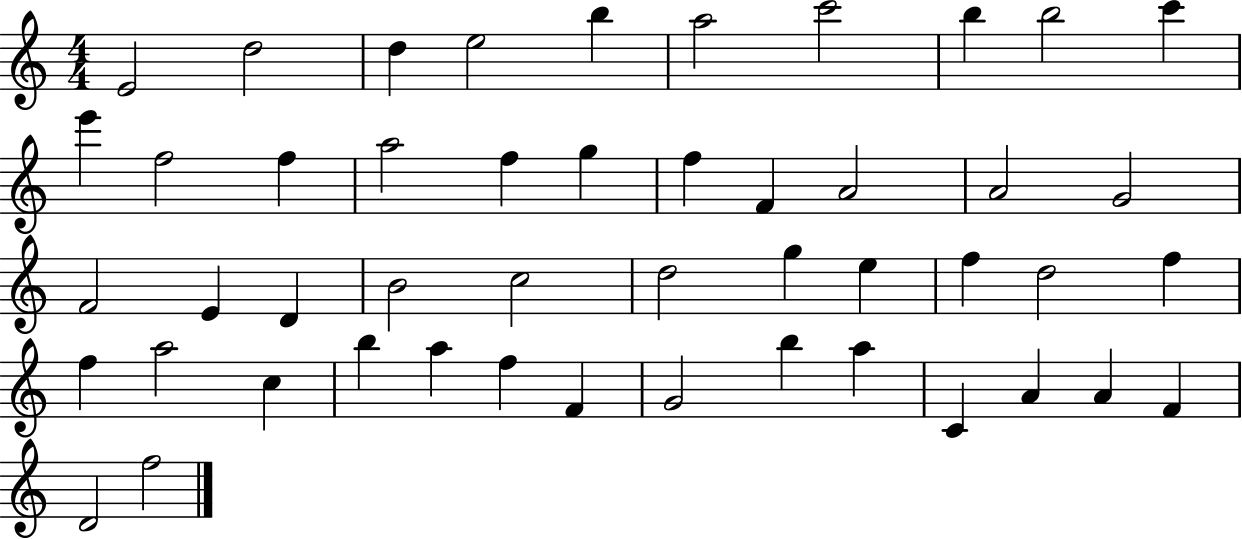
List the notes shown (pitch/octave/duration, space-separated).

E4/h D5/h D5/q E5/h B5/q A5/h C6/h B5/q B5/h C6/q E6/q F5/h F5/q A5/h F5/q G5/q F5/q F4/q A4/h A4/h G4/h F4/h E4/q D4/q B4/h C5/h D5/h G5/q E5/q F5/q D5/h F5/q F5/q A5/h C5/q B5/q A5/q F5/q F4/q G4/h B5/q A5/q C4/q A4/q A4/q F4/q D4/h F5/h